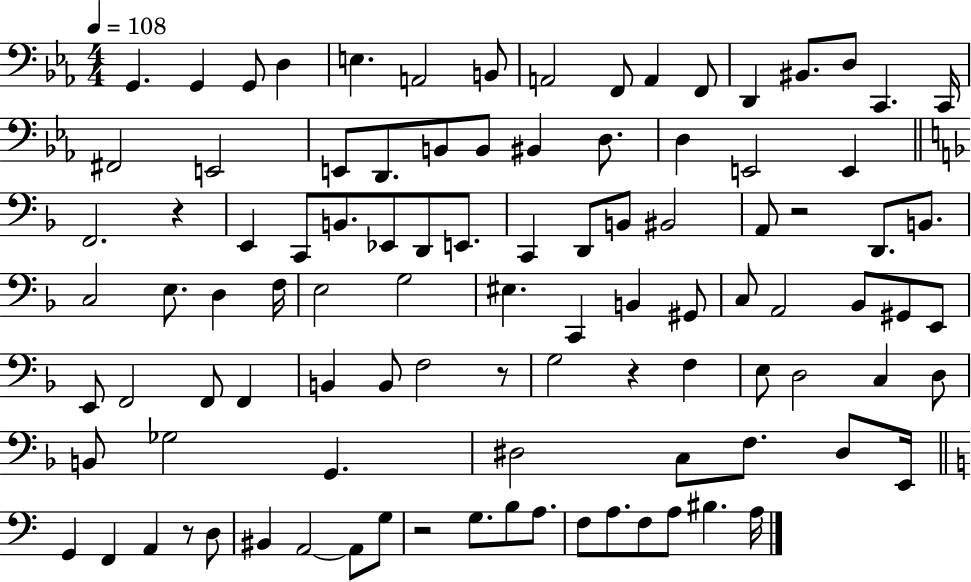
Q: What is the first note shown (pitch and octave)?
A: G2